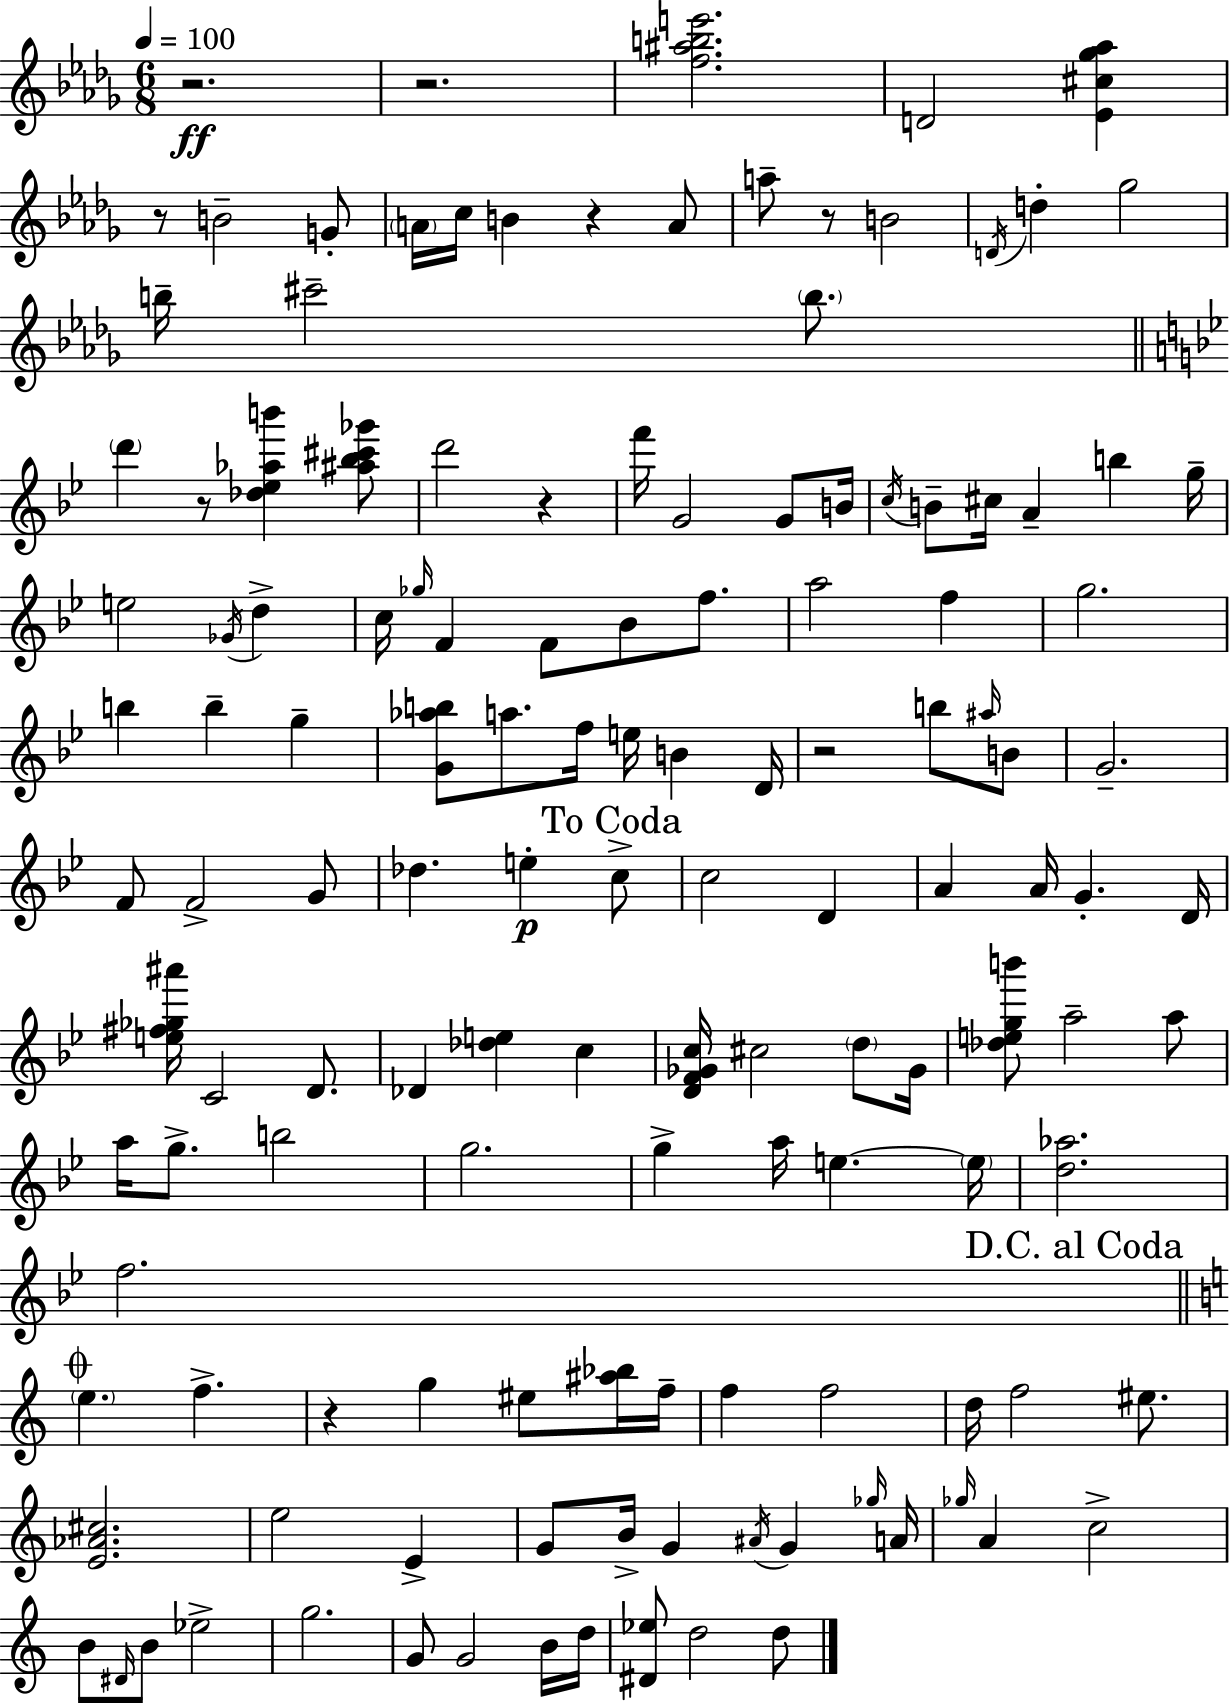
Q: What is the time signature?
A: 6/8